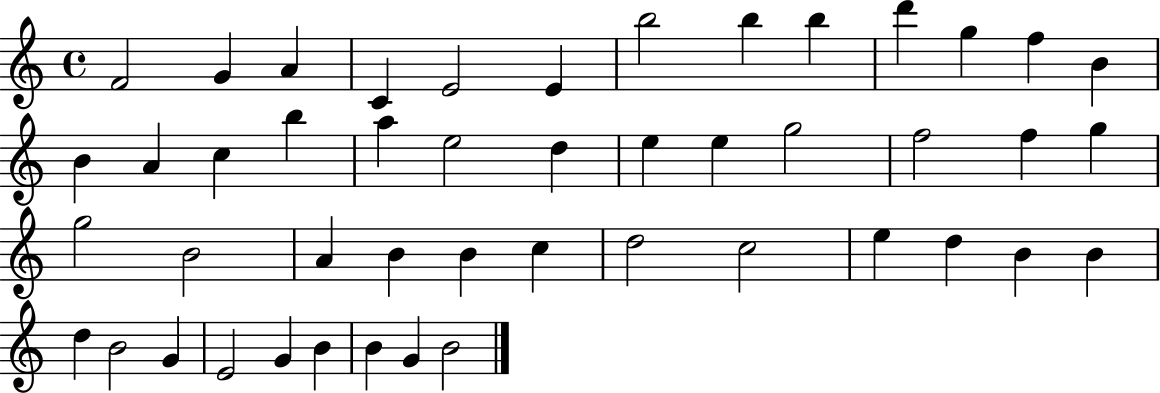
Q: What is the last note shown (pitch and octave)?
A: B4